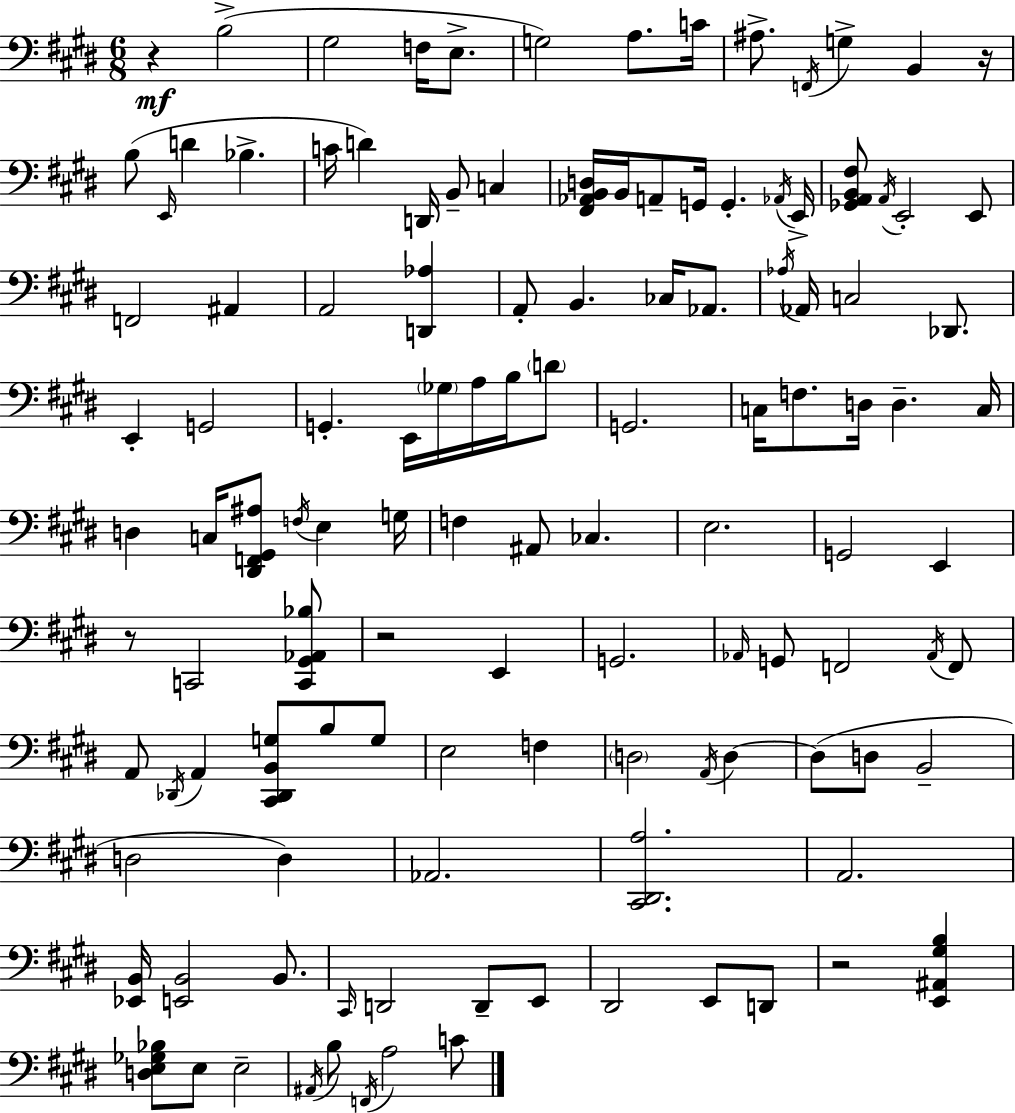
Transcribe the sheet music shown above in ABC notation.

X:1
T:
M:6/8
L:1/8
K:E clef=bass
!mf!z2 (!accent!B,4 | G,4 =F,/2 !accent!E,3/2 | =G,4) A,3/2 =C/2 | !accent!^A,3/2 {/=F,,/2} !accent!=G,2 B,,2 z/2 |
(B, {E,,/2} =D2 !accent!_B,3 | =C/2 =D2) =D,,/2 !tenuto!B,, =C,2 | [F,,_A,,B,,=D,]/2 B,,/2 !tenuto!=A,, =G,,/2 .=G,,3 {/_A,,/2} !accent!E,,/2 | [_G,,A,,B,,F,] {/A,,/2} .E,,4 E,, |
=F,,4 ^A,,2 | A,,4 [=D,,_A,]2 | .A,, B,,3 _C,/2 _A,,3/2 | {/_A,/2} _A,,/2 =C,4 _D,,3/2 |
.E,,2 =G,,4 | .=G,,3 E,,/2 _G,/2 A,/2 B,/2 =D | =G,,6 | =C,/2 =F,3/2 =D,/2 !tenuto!=D,3 =C,/2 |
=D,2 =C,/2 [^D,,=F,,G,,^A,] {/=F,/2} E,2 =G,/2 | =F,2 ^A,, _C,3 | E,6 | =G,,4 E,,2 |
z =C,,4 [=C,,G,,_A,,_B,] | z4 E,,2 | =G,,6 | {_A,,/2} =G,, =F,,4 {/_A,,/2} =F,, |
A,, {/_D,,/2} A,,2 [C,,_D,,B,,=G,] B, =G, | E,4 =F,2 | =D,4 {/A,,/2} =D,2- | (=D, =D, !tenuto!B,,4 |
=D,4 =D,2) | _A,,6 | [C,,D,,A,]6 | A,,6 |
[_E,,B,,]/2 [=E,,B,,]4 B,,3/2 | {C,,/2} =D,,4 !tenuto!=D,, E,, | D,,4 E,, =D,, | z4 [E,,^A,,G,B,]2 |
[=D,E,_G,_B,] E, !tenuto!E,4 | {/^A,,/2} B, {/=F,,/2} =A,4 =C |]